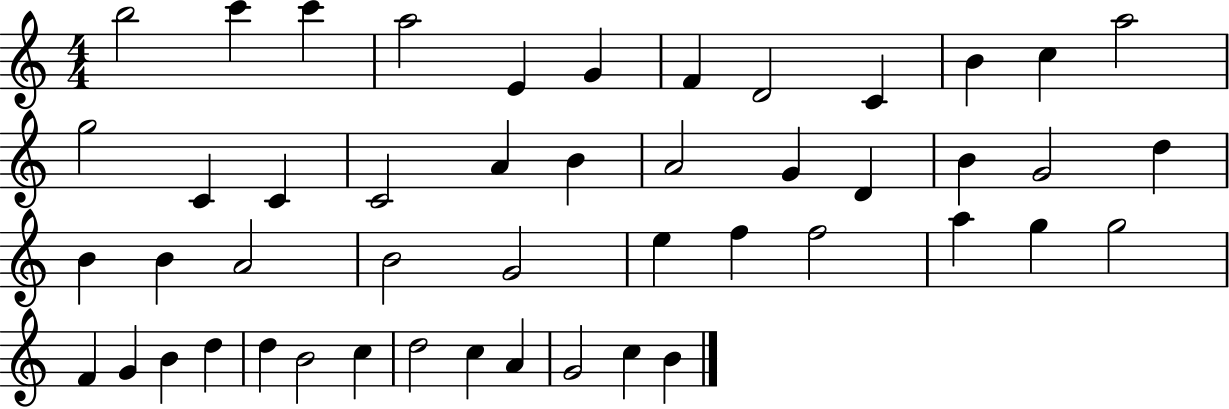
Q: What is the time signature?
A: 4/4